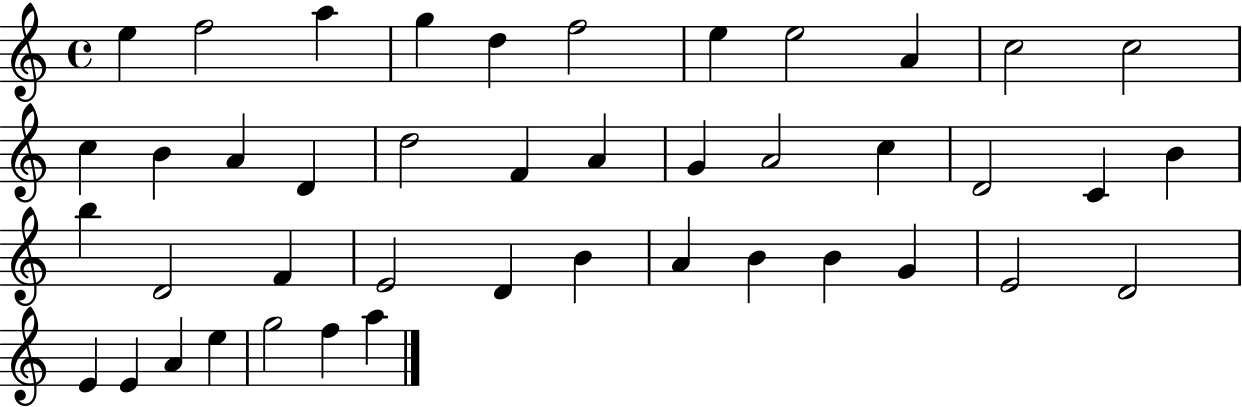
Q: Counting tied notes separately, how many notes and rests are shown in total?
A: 43